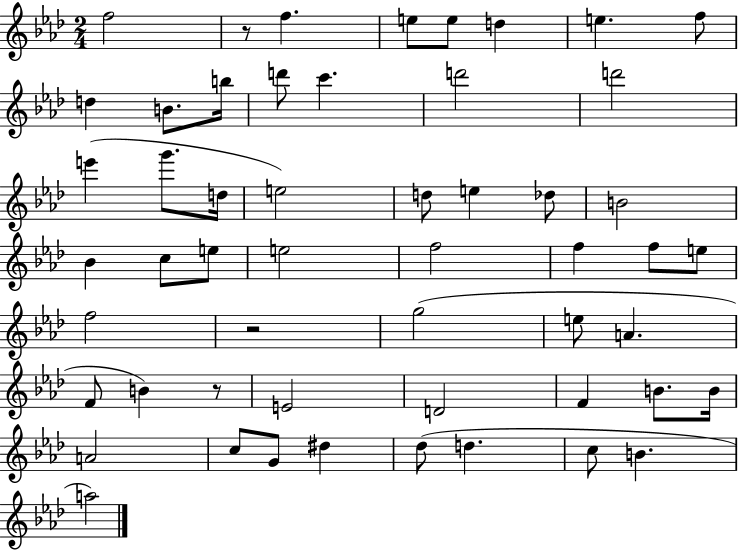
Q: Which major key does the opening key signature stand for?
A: Ab major